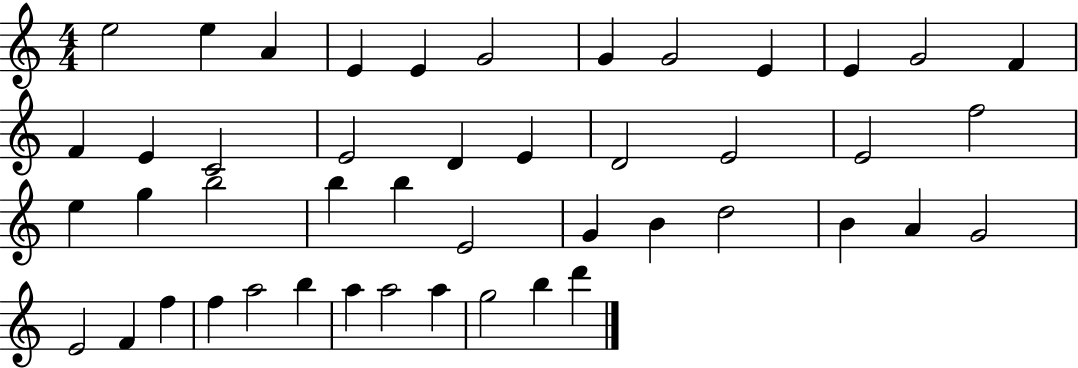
X:1
T:
M:4/4
L:1/8
K:C
e4 e2 A2 | E2 E2 G4 | G2 G4 E2 | E2 G4 F2 |
F2 E2 C4 | E4 D2 E2 | D4 E4 | E4 f4 |
e2 g2 b4 | b2 b2 E4 | G2 B2 d4 | B2 A2 G4 |
E4 F2 f2 | f2 a4 b2 | a2 a4 a2 | g4 b2 d'2 |]